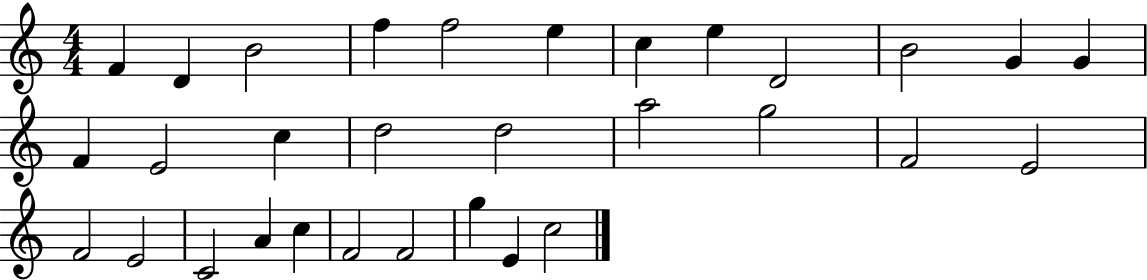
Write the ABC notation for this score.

X:1
T:
M:4/4
L:1/8
K:C
F2 D2 B4 | f2 f4 e2 | c2 e2 D4 | B4 G2 G2 |
F2 E4 c2 | d4 d4 | a4 g4 | F4 E4 |
F4 E4 | C4 A2 c2 | F4 F4 | g2 E2 c4 |]